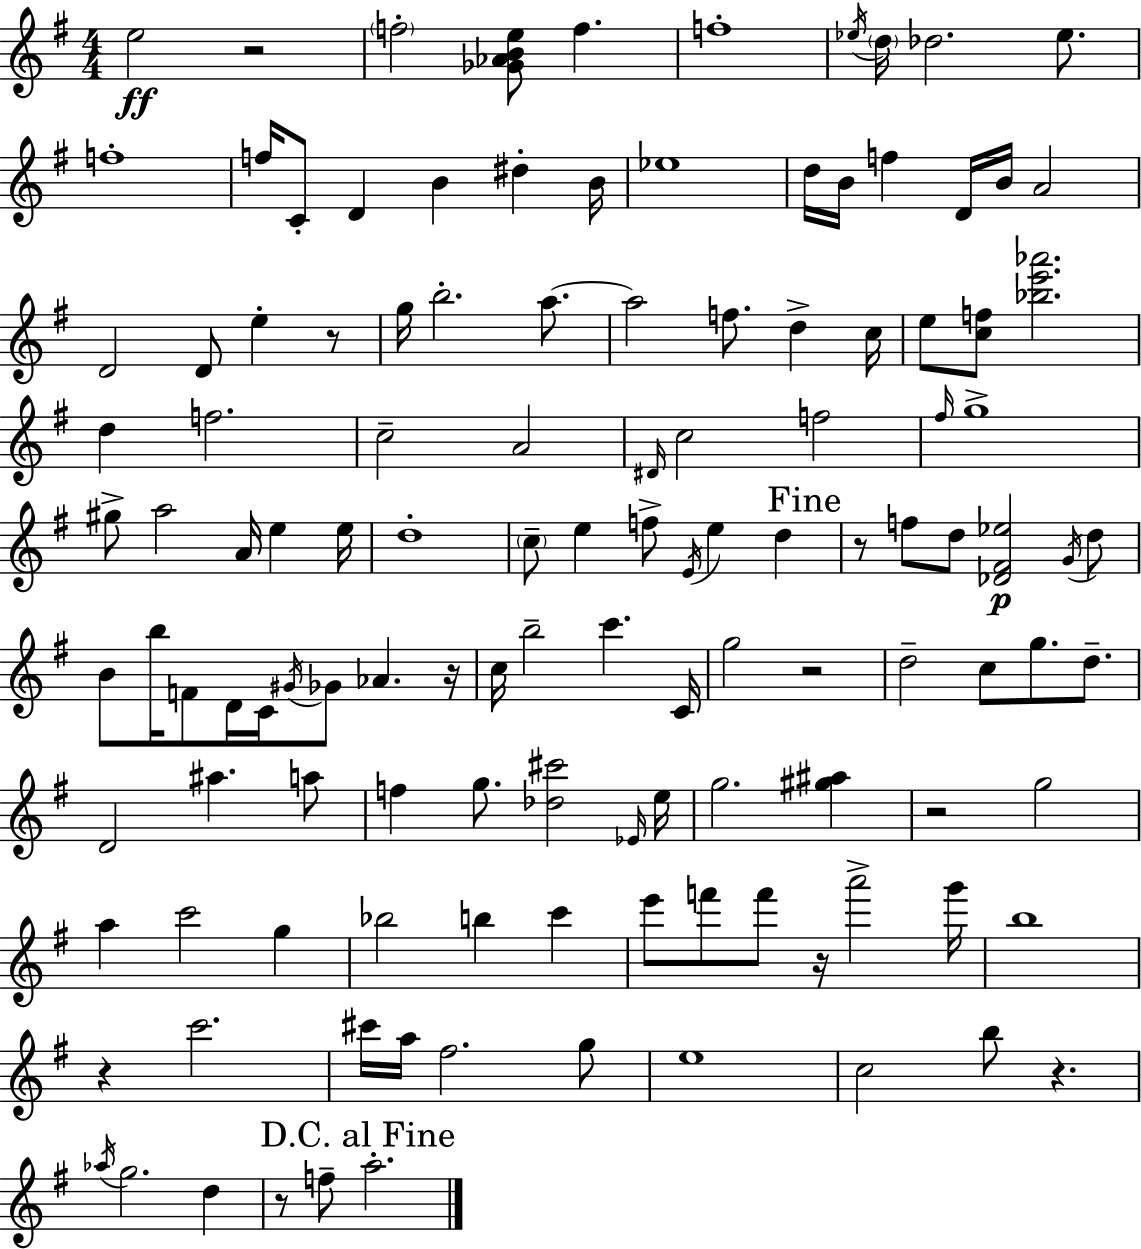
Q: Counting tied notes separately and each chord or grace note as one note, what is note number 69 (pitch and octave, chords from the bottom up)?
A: Gb4